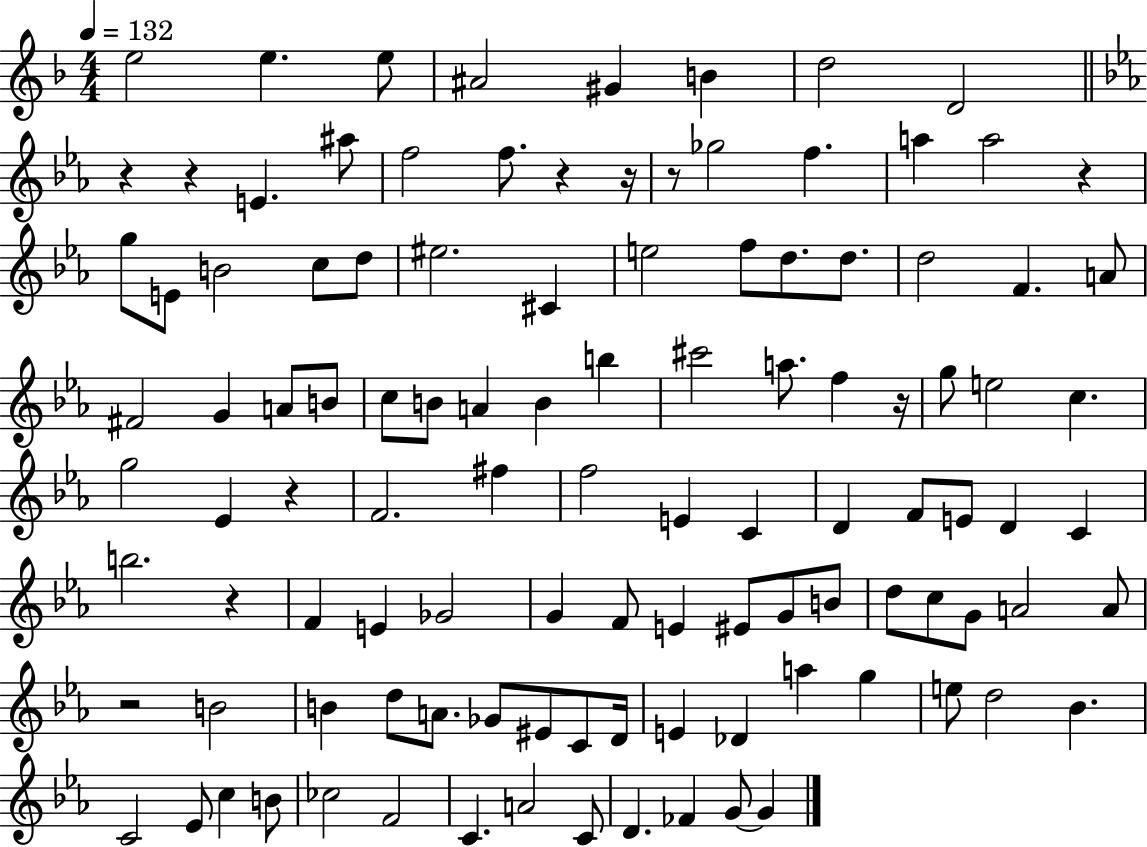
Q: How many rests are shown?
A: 10